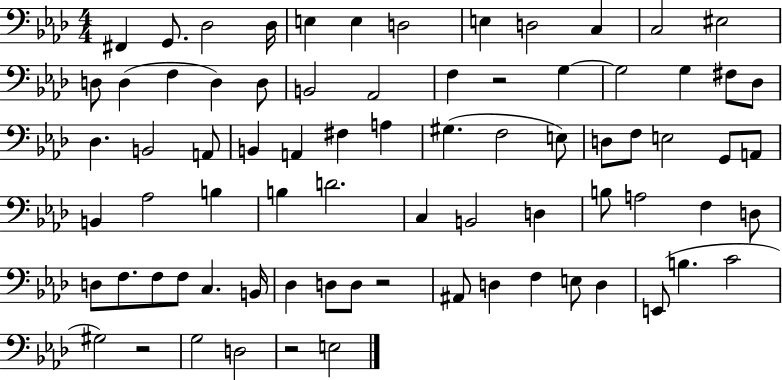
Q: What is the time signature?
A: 4/4